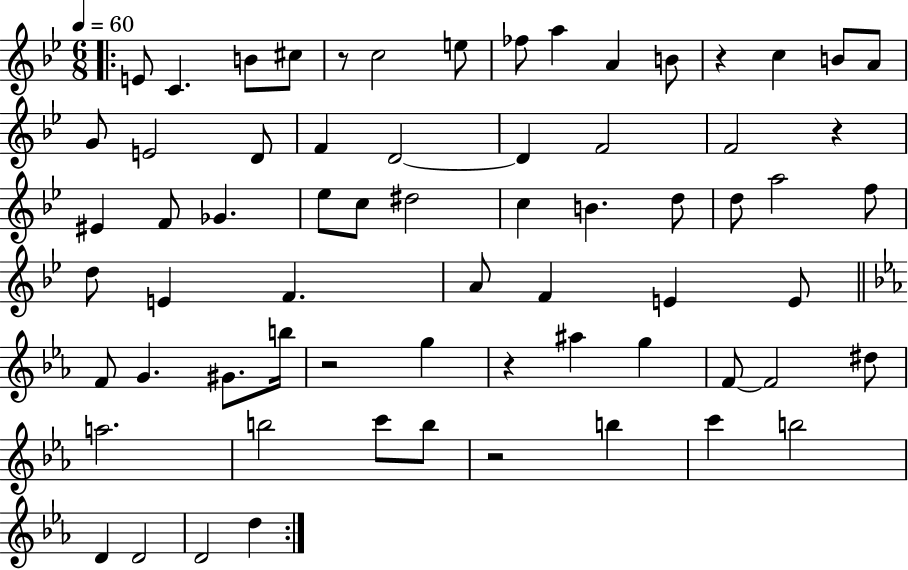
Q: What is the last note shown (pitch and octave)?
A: D5